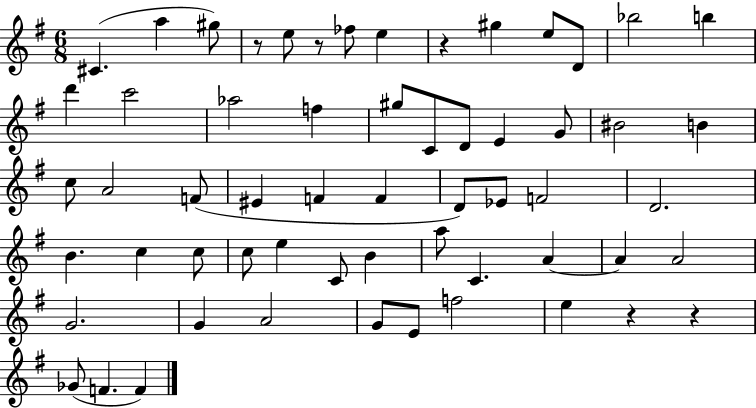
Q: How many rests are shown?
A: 5